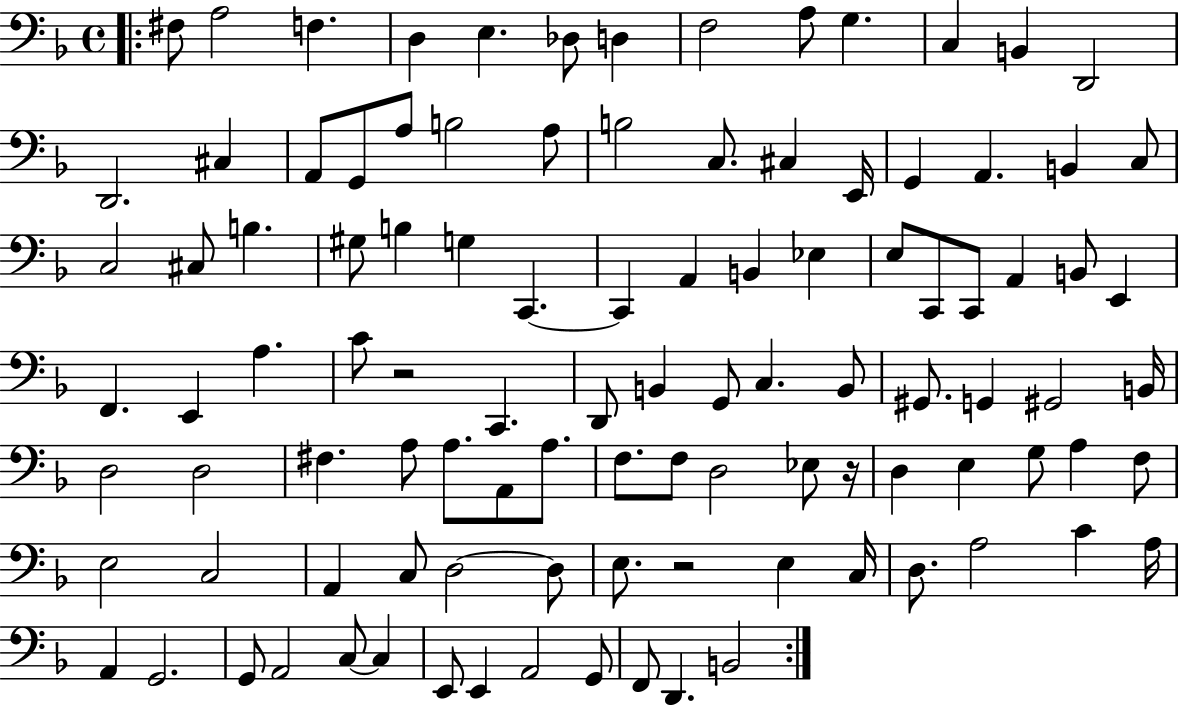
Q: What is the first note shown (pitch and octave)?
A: F#3